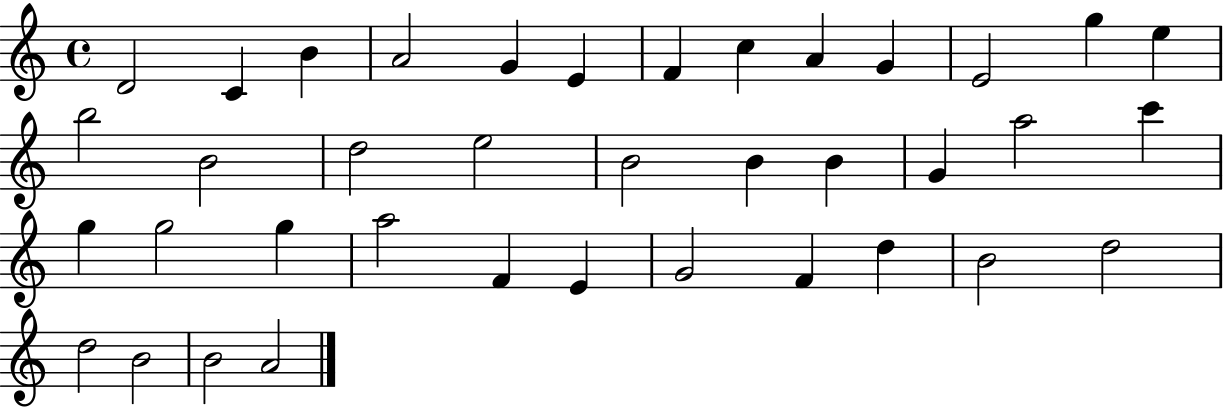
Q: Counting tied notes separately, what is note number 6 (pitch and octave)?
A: E4